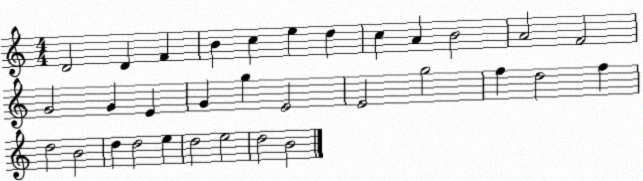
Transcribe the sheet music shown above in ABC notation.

X:1
T:
M:4/4
L:1/8
K:C
D4 D2 F2 | B2 c2 e2 d2 | c2 A2 B4 | A4 F4 |
G4 G2 E2 | G2 g2 E4 | E4 g4 | f2 d4 f2 |
d4 B4 | d2 d4 e2 | d4 e4 | d4 B4 |]